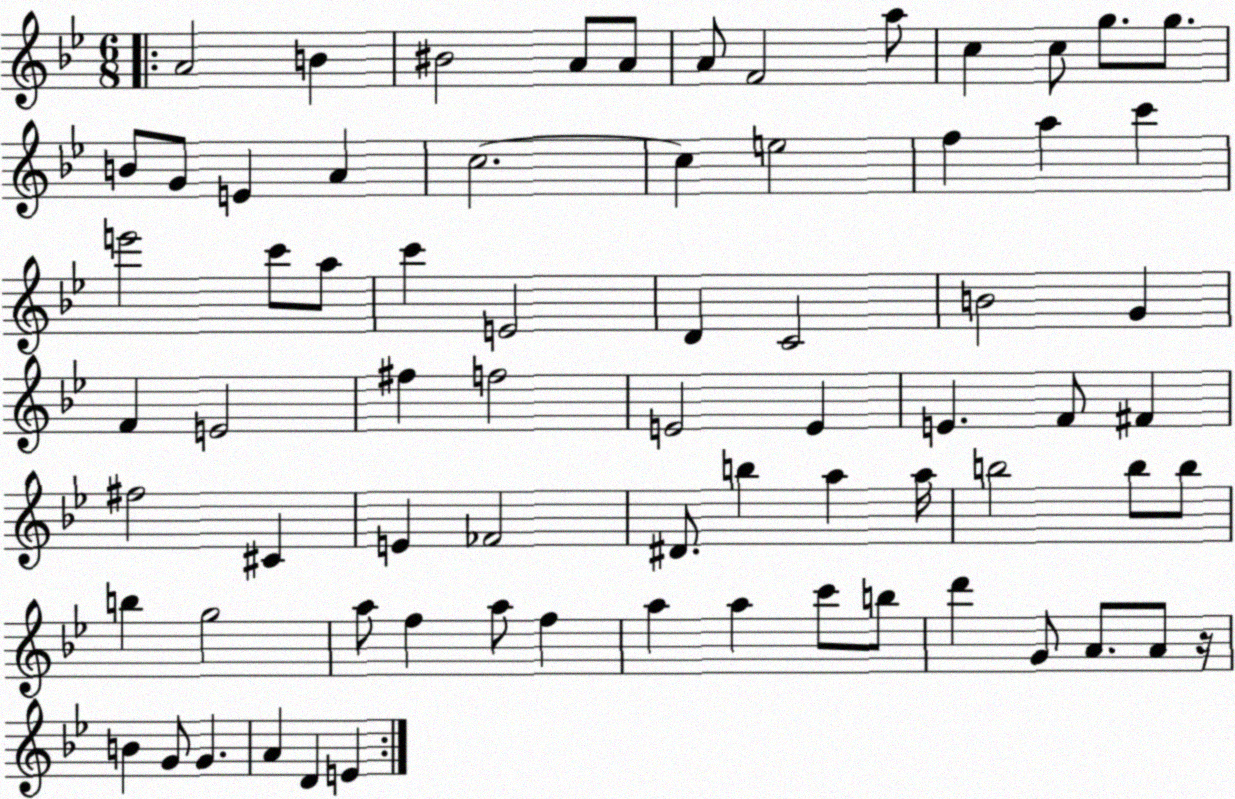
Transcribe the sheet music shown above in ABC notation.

X:1
T:
M:6/8
L:1/8
K:Bb
|: A4 =B2 | ^B4 A A | A F4 a | c2 c g3/2 g3/2 |
=B G =E2 A2 | c6- | c2 =e4 | f2 a2 c'2 |
=e'4 c' a | c'2 =E4 | D2 C4 | =B4 G2 |
F2 =E4 | ^f2 =f4 | =E4 =E2 | =E3 F ^F2 |
^f4 ^C2 | =E2 _F4 | ^D3/2 =b2 a2 a/2 | =b4 =b =b |
=b2 g4 | a f2 a f2 | a2 a2 c' =b | d'2 G A3/2 A z/2 |
=B2 G G3 | A2 D2 =E2 :|